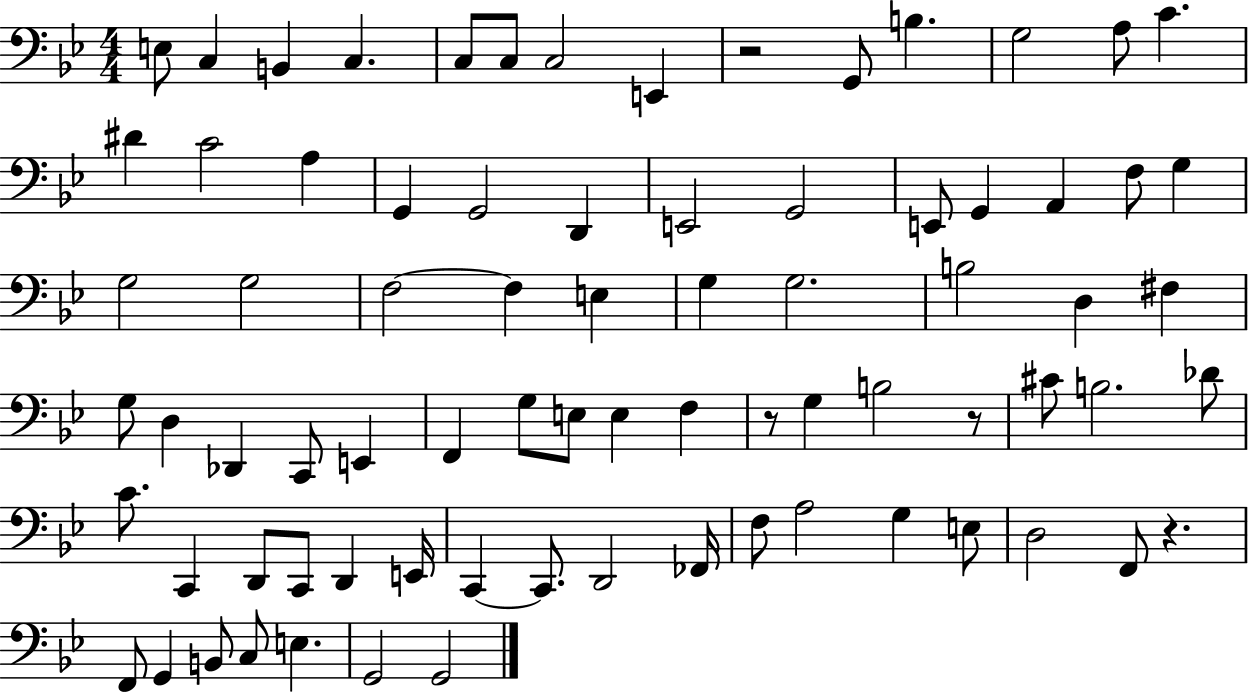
X:1
T:
M:4/4
L:1/8
K:Bb clef=bass
=E, C,2 =B,,2 C,3 | C, C, C,4 =E,,2 | z4 G,, =B,3 | G,4 A, C3 |
^D2 C4 A,2 | G,,2 G,,4 D,,2 | =E,,4 G,,4 | =E,, G,,2 A,,2 F, G,2 |
G,4 G,4 | F,4- F,2 =E,2 | G,2 G,6 | =B,4 D,2 ^F,2 |
G, D,2 _D,,2 C,, =E,,2 | F,,2 G, =E, =E,2 F,2 | z G,2 =B,4 z | ^C =B,6 _D |
C3/2 C,,2 D,, C,, D,,2 =E,,/2 | C,,2- C,,3/2 D,,4 _F,,/2 | F, A,4 G,2 =E, | D,4 F,, z3 |
F,, G,,2 =B,, C, =E,3 | G,,4 G,,4 |]